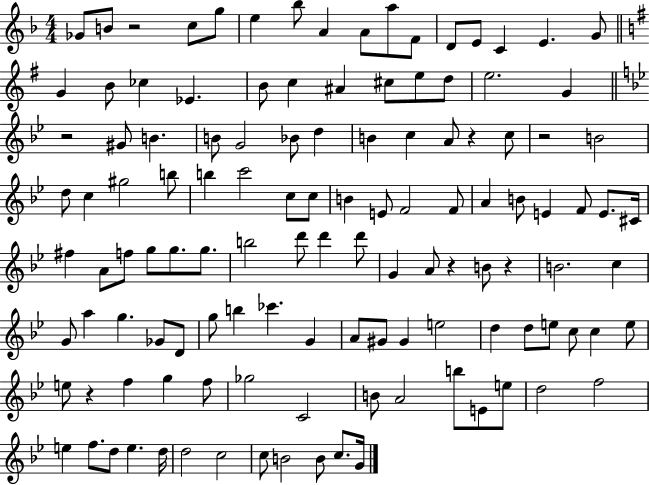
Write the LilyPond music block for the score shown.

{
  \clef treble
  \numericTimeSignature
  \time 4/4
  \key f \major
  ges'8 b'8 r2 c''8 g''8 | e''4 bes''8 a'4 a'8 a''8 f'8 | d'8 e'8 c'4 e'4. g'8 | \bar "||" \break \key g \major g'4 b'8 ces''4 ees'4. | b'8 c''4 ais'4 cis''8 e''8 d''8 | e''2. g'4 | \bar "||" \break \key g \minor r2 gis'8 b'4. | b'8 g'2 bes'8 d''4 | b'4 c''4 a'8 r4 c''8 | r2 b'2 | \break d''8 c''4 gis''2 b''8 | b''4 c'''2 c''8 c''8 | b'4 e'8 f'2 f'8 | a'4 b'8 e'4 f'8 e'8. cis'16 | \break fis''4 a'8 f''8 g''8 g''8. g''8. | b''2 d'''8 d'''4 d'''8 | g'4 a'8 r4 b'8 r4 | b'2. c''4 | \break g'8 a''4 g''4. ges'8 d'8 | g''8 b''4 ces'''4. g'4 | a'8 gis'8 gis'4 e''2 | d''4 d''8 e''8 c''8 c''4 e''8 | \break e''8 r4 f''4 g''4 f''8 | ges''2 c'2 | b'8 a'2 b''8 e'8 e''8 | d''2 f''2 | \break e''4 f''8. d''8 e''4. d''16 | d''2 c''2 | c''8 b'2 b'8 c''8. g'16 | \bar "|."
}